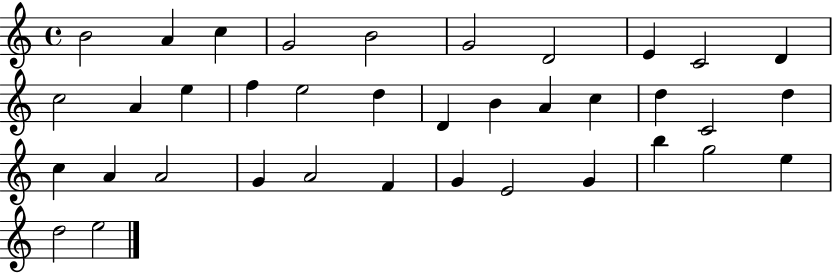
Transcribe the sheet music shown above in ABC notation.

X:1
T:
M:C
L:1/8
K:C
B4 A2 c2 | G4 B4 | G4 D4 | E2 C4 D2 |
c4 A2 e2 | f2 e4 d2 | D2 B2 A2 c2 | d2 C4 d2 |
c2 A2 A4 | G2 A4 F2 | G2 E4 G2 | b2 g4 e2 |
d4 e4 |]